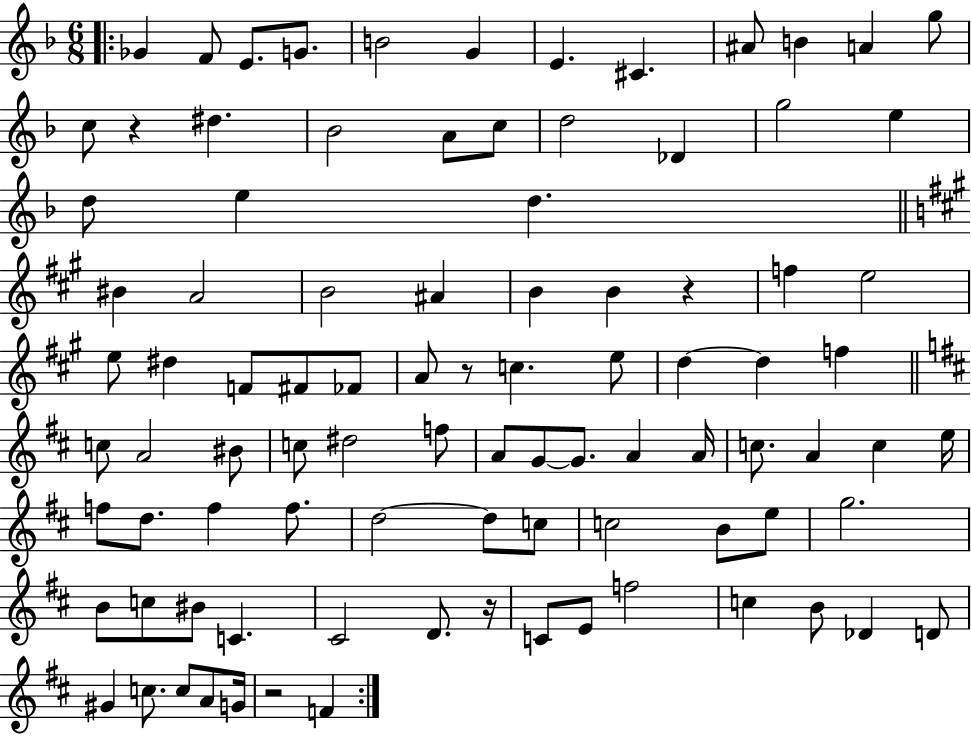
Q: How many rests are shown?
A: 5